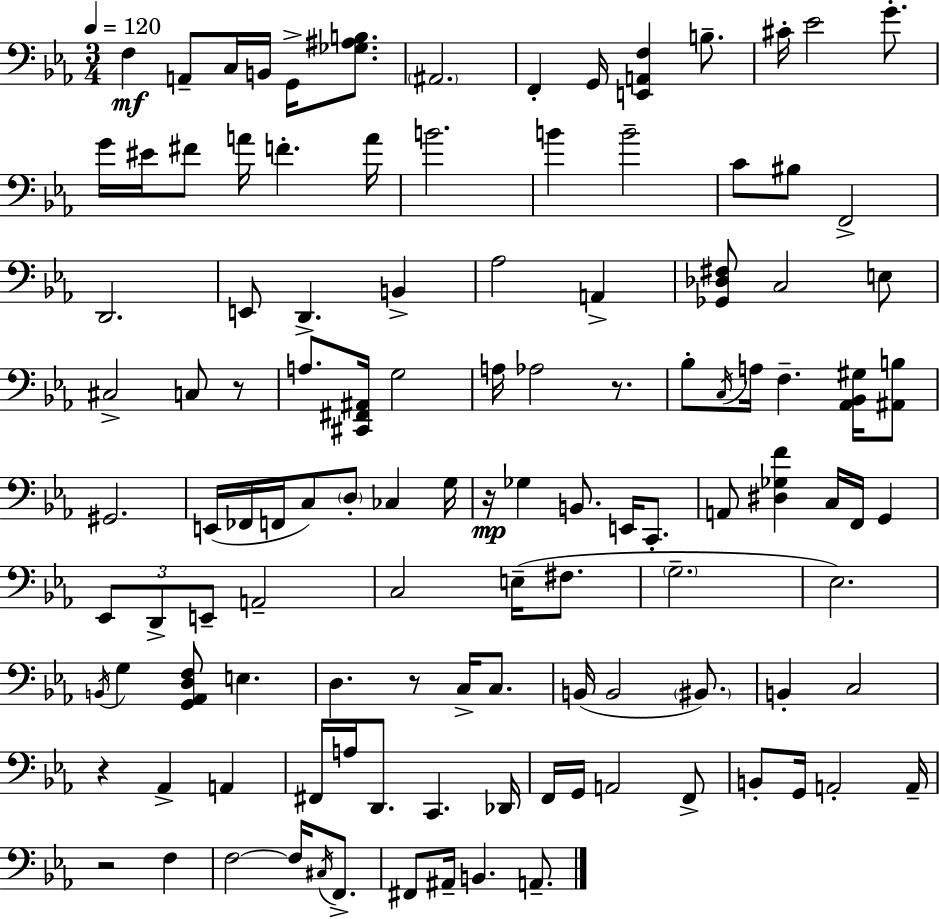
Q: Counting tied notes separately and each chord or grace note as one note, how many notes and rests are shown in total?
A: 116